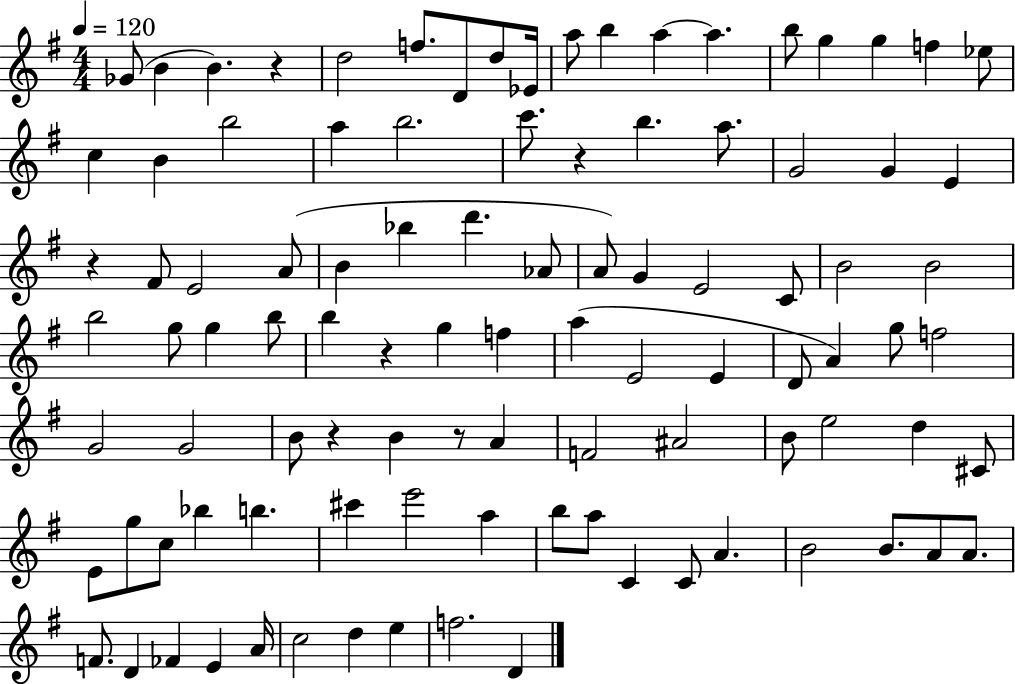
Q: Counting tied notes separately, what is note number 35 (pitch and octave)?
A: Ab4